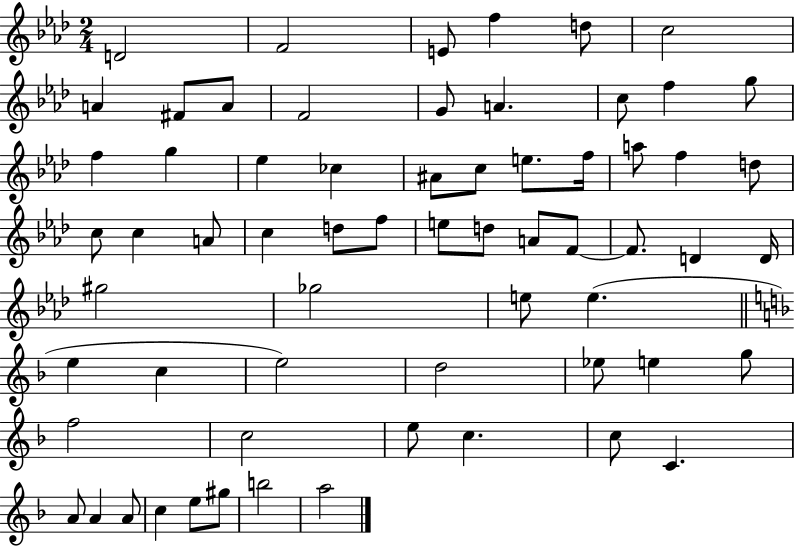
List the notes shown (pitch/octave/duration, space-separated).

D4/h F4/h E4/e F5/q D5/e C5/h A4/q F#4/e A4/e F4/h G4/e A4/q. C5/e F5/q G5/e F5/q G5/q Eb5/q Cb5/q A#4/e C5/e E5/e. F5/s A5/e F5/q D5/e C5/e C5/q A4/e C5/q D5/e F5/e E5/e D5/e A4/e F4/e F4/e. D4/q D4/s G#5/h Gb5/h E5/e E5/q. E5/q C5/q E5/h D5/h Eb5/e E5/q G5/e F5/h C5/h E5/e C5/q. C5/e C4/q. A4/e A4/q A4/e C5/q E5/e G#5/e B5/h A5/h